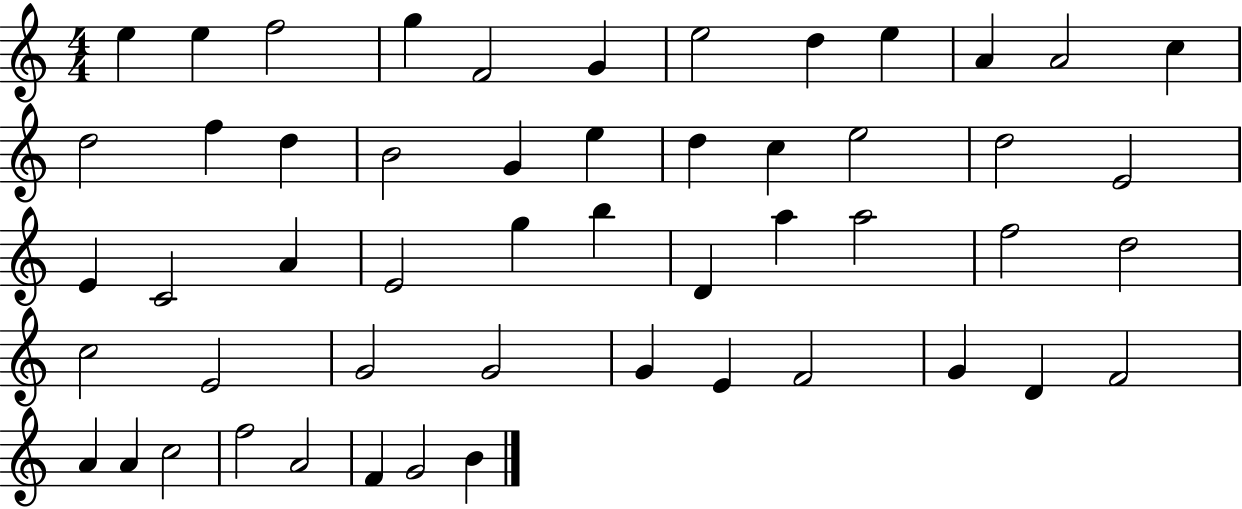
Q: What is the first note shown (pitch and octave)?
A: E5